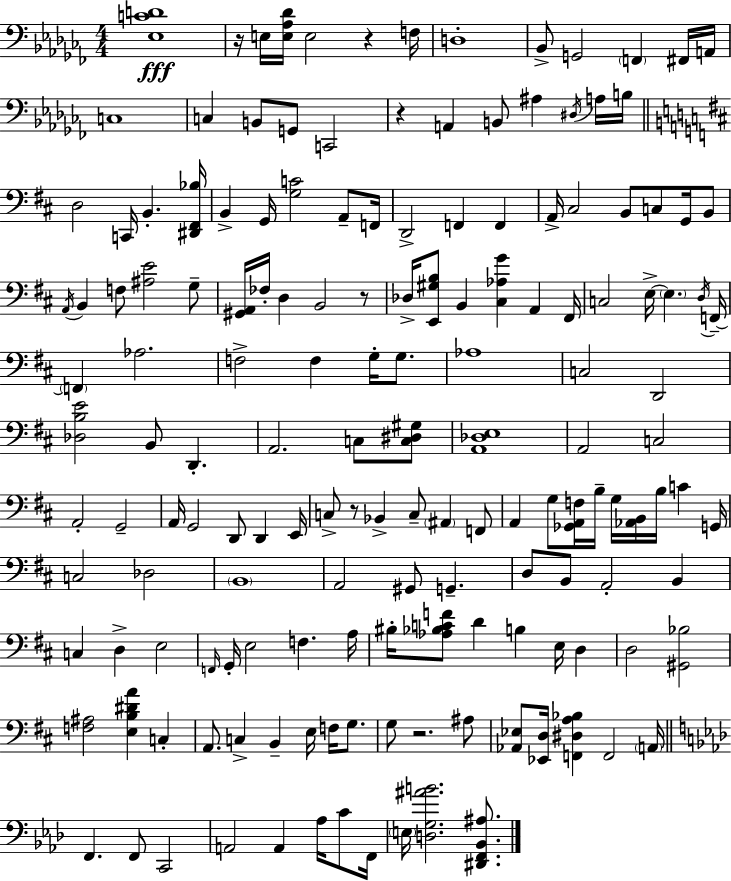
[Eb3,C4,D4]/w R/s E3/s [E3,Ab3,Db4]/s E3/h R/q F3/s D3/w Bb2/e G2/h F2/q F#2/s A2/s C3/w C3/q B2/e G2/e C2/h R/q A2/q B2/e A#3/q {D#3/s} A3/s B3/s D3/h C2/s B2/q. [D#2,F#2,Bb3]/s B2/q G2/s [G3,C4]/h A2/e F2/s D2/h F2/q F2/q A2/s C#3/h B2/e C3/e G2/s B2/e {A2/s} B2/q F3/e [A#3,E4]/h G3/e [G#2,A2]/s Fb3/s D3/q B2/h R/e Db3/s [E2,G#3,B3]/e B2/q [C#3,Ab3,G4]/q A2/q F#2/s C3/h E3/s E3/q. {D3/s} F2/s F2/q Ab3/h. F3/h F3/q G3/s G3/e. Ab3/w C3/h D2/h [Db3,B3,E4]/h B2/e D2/q. A2/h. C3/e [C3,D#3,G#3]/e [A2,Db3,E3]/w A2/h C3/h A2/h G2/h A2/s G2/h D2/e D2/q E2/s C3/e R/e Bb2/q C3/e A#2/q F2/e A2/q G3/e [Gb2,A2,F3]/s B3/s G3/s [Ab2,B2]/s B3/s C4/q G2/s C3/h Db3/h B2/w A2/h G#2/e G2/q. D3/e B2/e A2/h B2/q C3/q D3/q E3/h {F2/s} G2/s E3/h F3/q. A3/s B#3/s [Ab3,Bb3,C4,F4]/e D4/q B3/q E3/s D3/q D3/h [G#2,Bb3]/h [F3,A#3]/h [E3,B3,D#4,A4]/q C3/q A2/e. C3/q B2/q E3/s F3/s G3/e. G3/e R/h. A#3/e [Ab2,Eb3]/e [Eb2,D3]/s [F2,D#3,A3,Bb3]/q F2/h A2/s F2/q. F2/e C2/h A2/h A2/q Ab3/s C4/e F2/s E3/s [D3,G3,A#4,B4]/h. [D#2,F2,Bb2,A#3]/e.